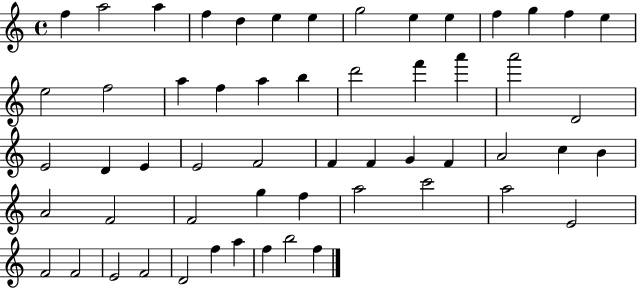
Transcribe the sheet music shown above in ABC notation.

X:1
T:
M:C
L:1/8
K:C
f2 a4 a2 | f2 d2 e2 e2 | g4 e2 e2 | f2 g2 f2 e2 |
e4 f4 | a2 f2 a2 b2 | d'4 f'2 a'2 | a'4 D4 |
E4 D2 E2 | E4 F4 | F2 F2 G2 F2 | A4 c2 B2 |
A4 F4 | F4 g2 f2 | a4 c'4 | a4 E4 |
F4 F4 | E4 F4 | D4 f2 a2 | f2 b4 f2 |]